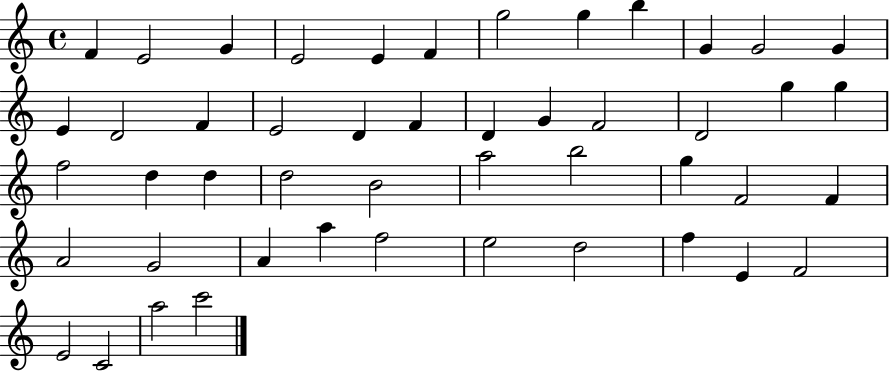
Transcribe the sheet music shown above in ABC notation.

X:1
T:
M:C
L:1/8
K:C
F2 E4 G2 | E4 E2 F2 | g4 g2 b2 | G2 G4 G2 |
E2 D4 F2 | E4 D2 F2 | D2 G2 F4 | D4 g2 g2 |
f4 d2 d2 | d4 B4 | a4 b4 | g2 F4 F2 |
A4 G4 | A2 a2 f4 | e4 d4 | f2 E2 F4 |
E4 C4 | a4 c'4 |]